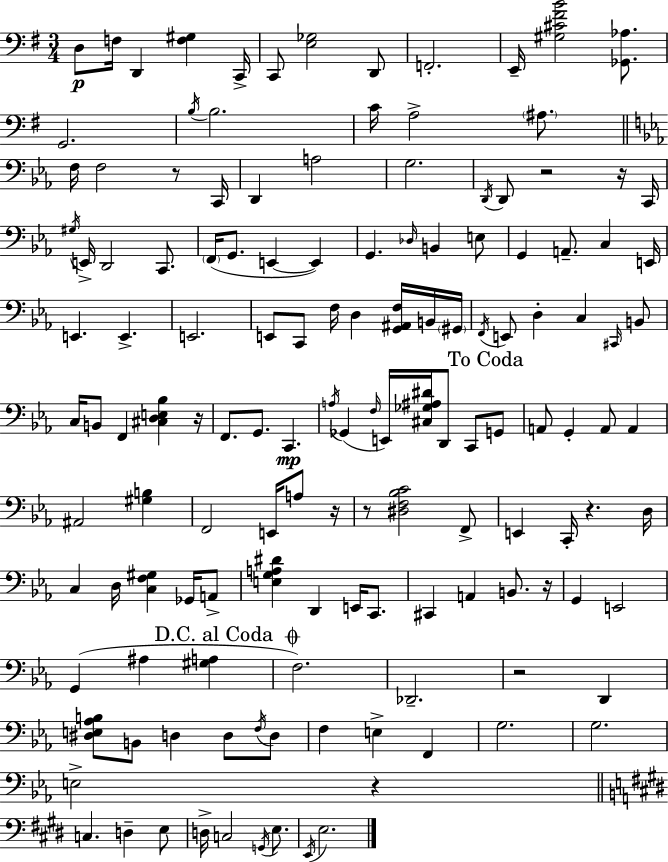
{
  \clef bass
  \numericTimeSignature
  \time 3/4
  \key e \minor
  d8\p f16 d,4 <f gis>4 c,16-> | c,8 <e ges>2 d,8 | f,2.-. | e,16-- <gis cis' fis' b'>2 <ges, aes>8. | \break g,2. | \acciaccatura { b16 } b2. | c'16 a2-> \parenthesize ais8. | \bar "||" \break \key c \minor f16 f2 r8 c,16 | d,4 a2 | g2. | \acciaccatura { d,16 } d,8 r2 r16 c,16 | \break \acciaccatura { gis16 } e,16-> d,2 c,8. | \parenthesize f,16( g,8. e,4~ e,4) | g,4. \grace { des16 } b,4 e8 | g,4 a,8.-- c4 e,16 | \break e,4. e,4.-> | e,2. | e,8 c,8 f16 d4 <g, ais, f>16 b,16 \parenthesize gis,16 | \acciaccatura { f,16 } e,8 d4-. c4 \grace { cis,16 } b,8 | \break c16 b,8 f,4 <cis d e bes>4 r16 | f,8. g,8. c,4.\mp | \acciaccatura { a16 }( ges,4 \grace { f16 }) e,16 <cis ges ais dis'>16 d,8 c,8 g,8 | \once \override Score.RehearsalMark.break-visibility = #begin-of-line-invisible \once \override Score.RehearsalMark.self-alignment-X = #RIGHT \mark "To Coda" a,8 g,4-. a,8 a,4 | \break ais,2 <gis b>4 | f,2 e,16 a8 r16 | r8 <dis f bes c'>2 f,8-> | e,4 c,16-. r4. d16 | \break c4 d16 <c f gis>4 ges,16 a,8-> | <e g a dis'>4 d,4 e,16 c,8. | cis,4 a,4 b,8. r16 | g,4 e,2 | \break g,4( ais4 <gis a>4 | \once \override Score.RehearsalMark.break-visibility = #begin-of-line-invisible \once \override Score.RehearsalMark.self-alignment-X = #RIGHT \mark "D.C. al Coda" <>^\markup { \musicglyph "scripts.coda" } f2.) | des,2.-- | r2 d,4 | \break <dis e aes b>8 b,8 d4 d8 \acciaccatura { f16 } d8 | f4 e4-> f,4 | g2. | g2. | \break e2-> r4 | \bar "||" \break \key e \major c4. d4-- e8 | d16-> c2 \acciaccatura { g,16 } e8. | \acciaccatura { e,16 } e2. | \bar "|."
}